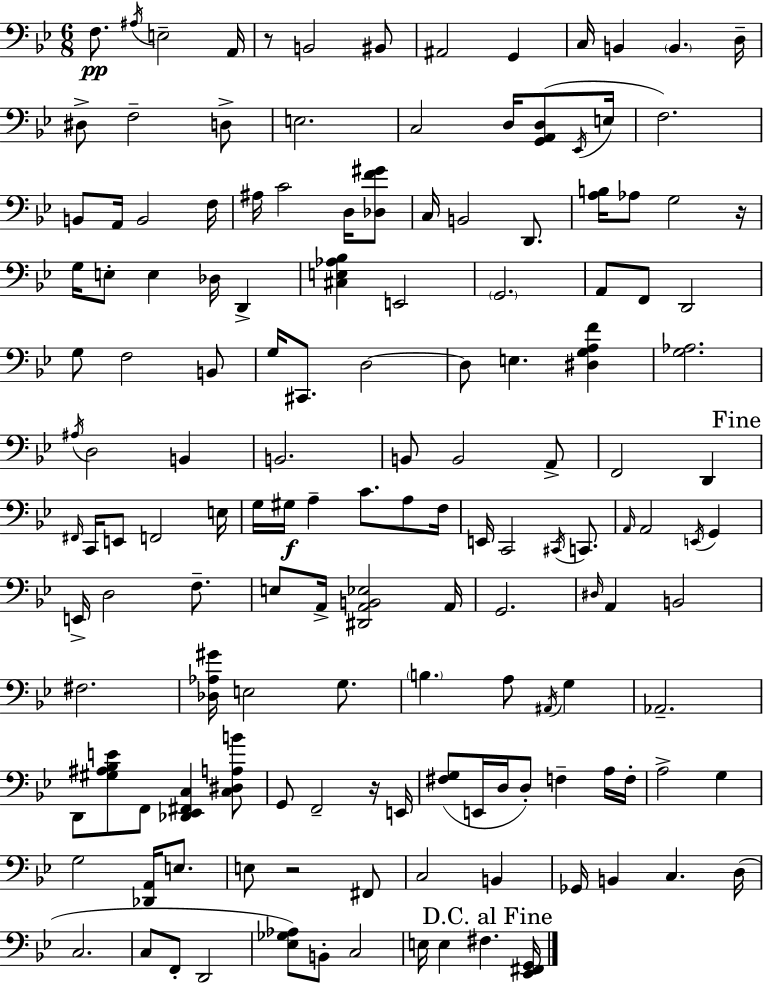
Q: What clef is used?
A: bass